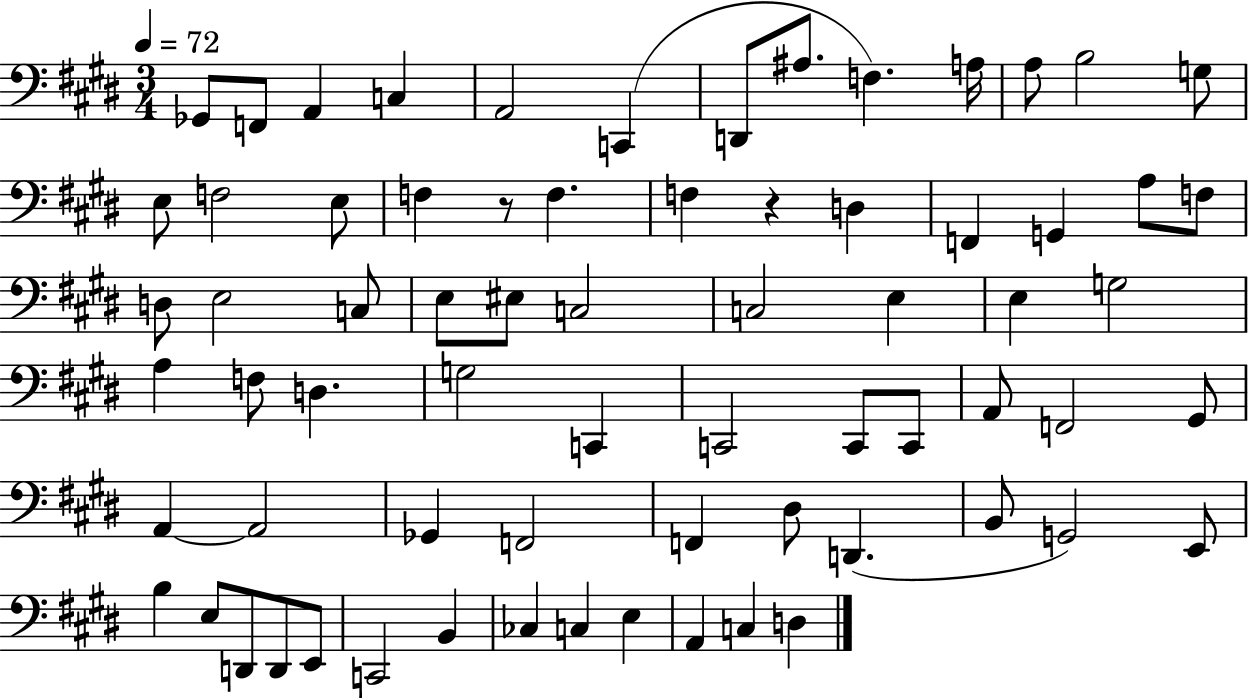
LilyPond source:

{
  \clef bass
  \numericTimeSignature
  \time 3/4
  \key e \major
  \tempo 4 = 72
  ges,8 f,8 a,4 c4 | a,2 c,4( | d,8 ais8. f4.) a16 | a8 b2 g8 | \break e8 f2 e8 | f4 r8 f4. | f4 r4 d4 | f,4 g,4 a8 f8 | \break d8 e2 c8 | e8 eis8 c2 | c2 e4 | e4 g2 | \break a4 f8 d4. | g2 c,4 | c,2 c,8 c,8 | a,8 f,2 gis,8 | \break a,4~ a,2 | ges,4 f,2 | f,4 dis8 d,4.( | b,8 g,2) e,8 | \break b4 e8 d,8 d,8 e,8 | c,2 b,4 | ces4 c4 e4 | a,4 c4 d4 | \break \bar "|."
}